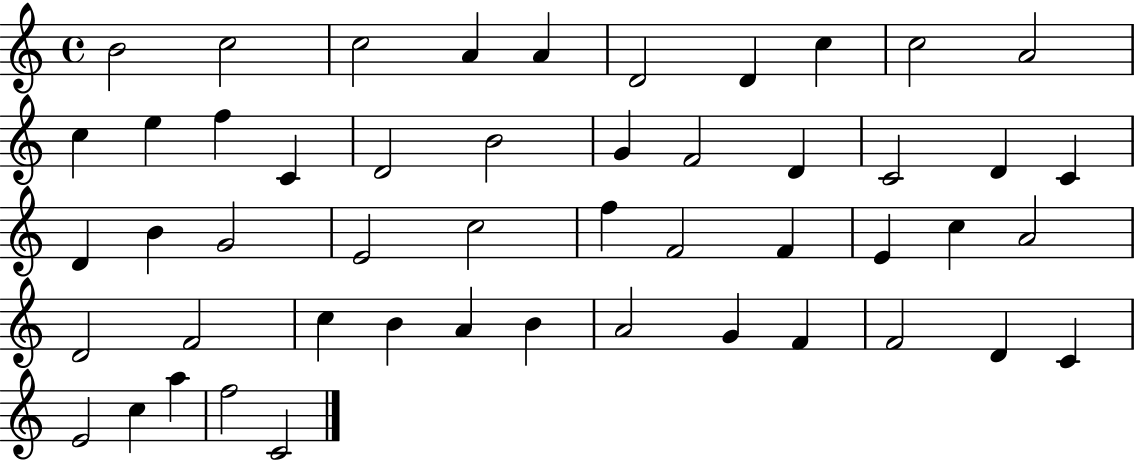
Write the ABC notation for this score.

X:1
T:
M:C
L:1/8
K:C
B4 c4 | c4 A2 A2 | D4 D2 c2 | c4 A4 |
c2 e2 f2 C2 | D4 B4 | G2 F4 D2 | C4 D2 C2 |
D2 B2 G4 | E4 c4 | f2 F4 F2 | E2 c2 A4 |
D4 F4 | c2 B2 A2 B2 | A4 G2 F2 | F4 D2 C2 |
E4 c2 a2 | f4 C4 |]